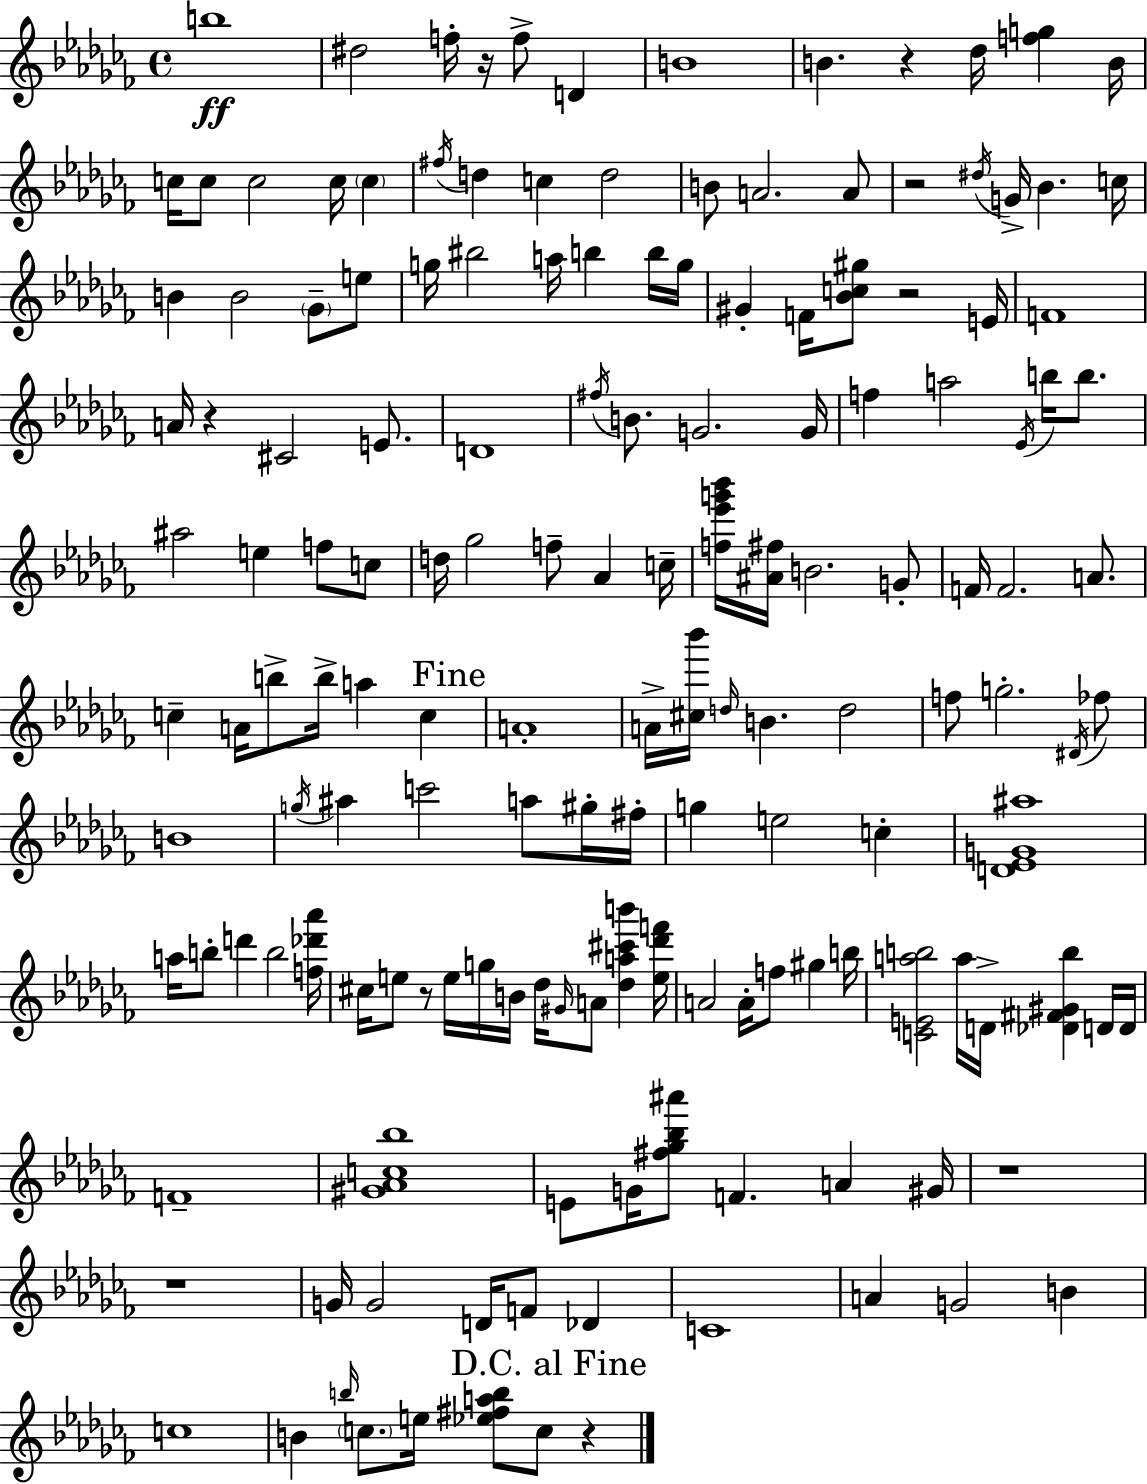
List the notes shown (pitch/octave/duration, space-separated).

B5/w D#5/h F5/s R/s F5/e D4/q B4/w B4/q. R/q Db5/s [F5,G5]/q B4/s C5/s C5/e C5/h C5/s C5/q {F#5/s} D5/q C5/q D5/h B4/e A4/h. A4/e R/h {D#5/s} G4/s Bb4/q. C5/s B4/q B4/h Gb4/e E5/e G5/s B#5/h A5/s B5/q B5/s G5/s G#4/q F4/s [Bb4,C5,G#5]/e R/h E4/s F4/w A4/s R/q C#4/h E4/e. D4/w {F#5/s} B4/e. G4/h. G4/s F5/q A5/h {Eb4/s} B5/s B5/e. A#5/h E5/q F5/e C5/e D5/s Gb5/h F5/e Ab4/q C5/s [F5,Eb6,G6,Bb6]/s [A#4,F#5]/s B4/h. G4/e F4/s F4/h. A4/e. C5/q A4/s B5/e B5/s A5/q C5/q A4/w A4/s [C#5,Bb6]/s {D5/s} B4/q. D5/h F5/e G5/h. {D#4/s} Fb5/e B4/w {G5/s} A#5/q C6/h A5/e G#5/s F#5/s G5/q E5/h C5/q [D4,Eb4,G4,A#5]/w A5/s B5/e D6/q B5/h [F5,Db6,Ab6]/s C#5/s E5/e R/e E5/s G5/s B4/s Db5/s {G#4/s} A4/e [Db5,A5,C#6,B6]/q [E5,Db6,F6]/s A4/h A4/s F5/e G#5/q B5/s [C4,E4,A5,B5]/h A5/s D4/s [Db4,F#4,G#4,B5]/q D4/s D4/s F4/w [G#4,Ab4,C5,Bb5]/w E4/e G4/s [F#5,Gb5,Bb5,A#6]/e F4/q. A4/q G#4/s R/w R/w G4/s G4/h D4/s F4/e Db4/q C4/w A4/q G4/h B4/q C5/w B4/q {B5/s} C5/e. E5/s [Eb5,F#5,A5,B5]/e C5/e R/q